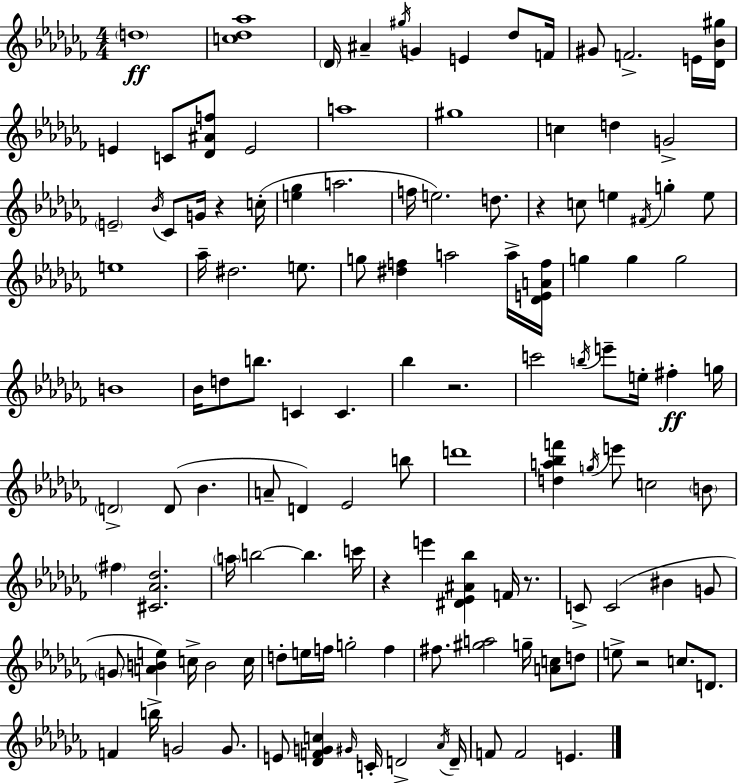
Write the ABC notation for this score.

X:1
T:
M:4/4
L:1/8
K:Abm
!ff!=d8 | [=cda]8 | D/2 !tenuto!^A2 {/^g/2} =G2 =E2 d =F/2 | ^G !accent!=F6 =E/2 [DB^g]/2 |
=E2 =C [D^A=f] =E4 | =a8 | ^g8 | =c2 =d2 !accent!=G4 |
!tenuto!=E4 {/B/2} C =G/2 z2 (.=c/2 | [=eg]2 =a6 | =f/2 =e6) =d3/2 | z2 =c =e2 {/^F/2} .=g2 =e |
=e8 | !tenuto!a/2 ^d6 =e3/2 | =g [^d=f]2 =a4 !accent!=a/2 [_D=E=A=f]/2 | =g2 =g2 =g4 |
=B8 | B/2 =d =b3/2 =C2 =C3 | b2 z6 | =c'4 {/=b/2} !tenuto!=e' .=e/2 !ff!.^f2 =g/2 |
!accent!=D4 (=D B3 | !tenuto!=A =D2) E4 =b | =d'8 | [=d=ab=f']2 {/=g/2} =e' =c4 =B |
^f2 [^CAd]6 | =a/2 =b4- =b3 =c'/2 | z2 =e'2 [^D_E^Ab]2 =F/2 z3/2 | !accent!=C (=C4 ^B2 =G |
=G [=A=B=e]2) !accent!=c/2 =B4 =c/2 | .=d =e/2 =f/2 .=g4 =f2 | ^f3/2 [^g=a]4 !tenuto!=g/2 [=A=c] =d | !accent!=e z4 =c3/2 =D3/2 |
=F2 !accent!=b/2 =G4 =G3/2 | =E [D=F=G=c]2 {^G/2} .=C/2 !accent!=D4 {/A/2} !tenuto!=D/2 | =F =F4 =E3 |]